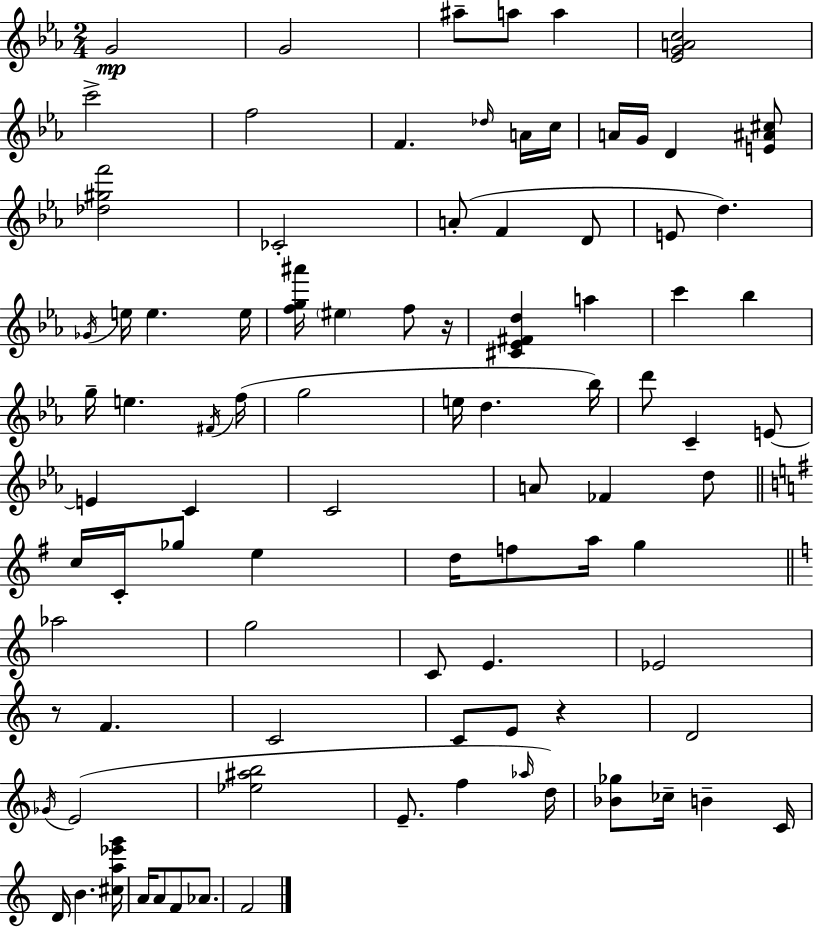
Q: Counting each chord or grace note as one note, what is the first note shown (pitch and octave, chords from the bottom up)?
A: G4